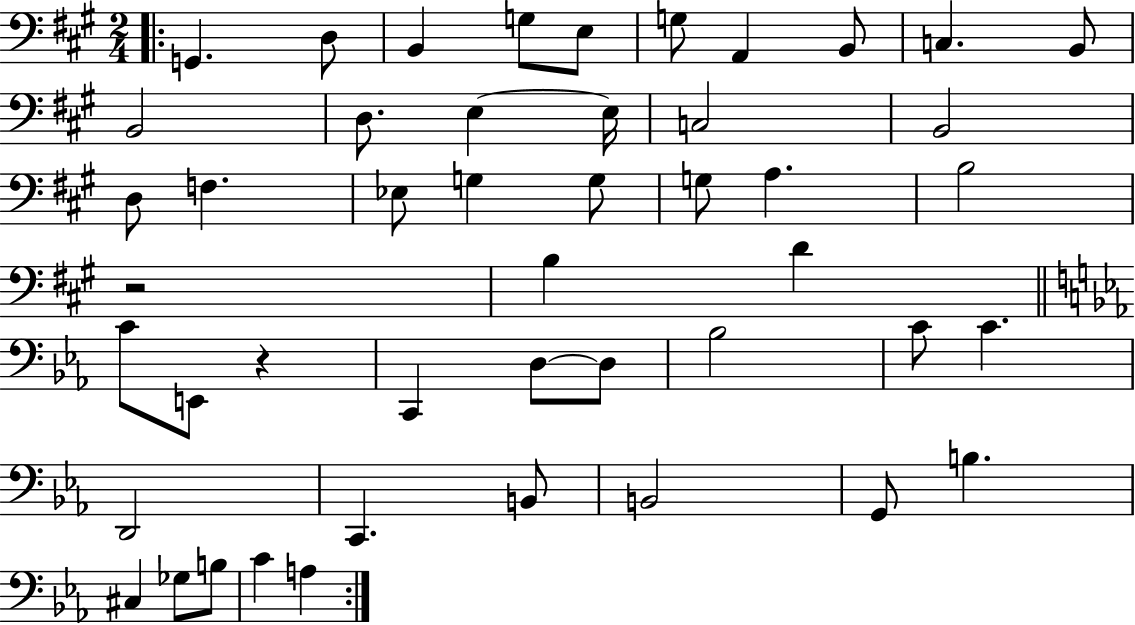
G2/q. D3/e B2/q G3/e E3/e G3/e A2/q B2/e C3/q. B2/e B2/h D3/e. E3/q E3/s C3/h B2/h D3/e F3/q. Eb3/e G3/q G3/e G3/e A3/q. B3/h R/h B3/q D4/q C4/e E2/e R/q C2/q D3/e D3/e Bb3/h C4/e C4/q. D2/h C2/q. B2/e B2/h G2/e B3/q. C#3/q Gb3/e B3/e C4/q A3/q